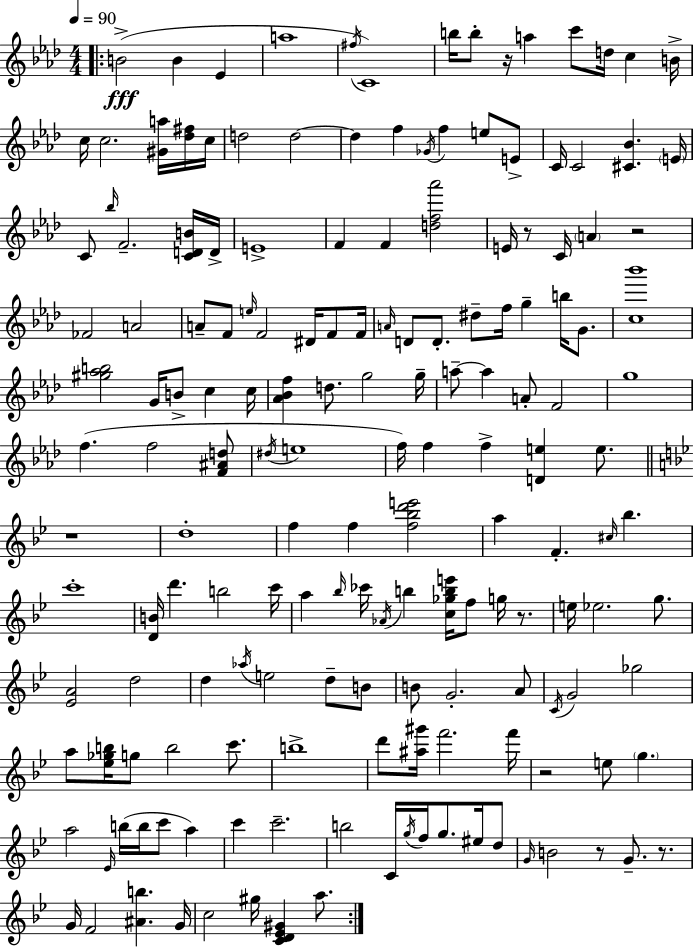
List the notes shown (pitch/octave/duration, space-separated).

B4/h B4/q Eb4/q A5/w {F#5/s} C4/w B5/s B5/e R/s A5/q C6/e D5/s C5/q B4/s C5/s C5/h. [G#4,A5]/s [Db5,F#5]/s C5/s D5/h D5/h D5/q F5/q {Gb4/s} F5/q E5/e E4/e C4/s C4/h [C#4,Bb4]/q. E4/s C4/e {Bb5/s} F4/h. [C4,D4,B4]/s D4/s E4/w F4/q F4/q [D5,F5,Ab6]/h E4/s R/e C4/s A4/q R/h Fb4/h A4/h A4/e F4/e {E5/s} F4/h D#4/s F4/e F4/s {A4/s} D4/e D4/e. D#5/e F5/s G5/q B5/s G4/e. [C5,Bb6]/w [G#5,Ab5,B5]/h G4/s B4/e C5/q C5/s [Ab4,Bb4,F5]/q D5/e. G5/h G5/s A5/e A5/q A4/e F4/h G5/w F5/q. F5/h [F4,A#4,D5]/e {D#5/s} E5/w F5/s F5/q F5/q [D4,E5]/q E5/e. R/w D5/w F5/q F5/q [F5,Bb5,D6,E6]/h A5/q F4/q. {C#5/s} Bb5/q. C6/w [D4,B4]/s D6/q. B5/h C6/s A5/q {Bb5/s} Cb6/s {Ab4/s} B5/q [C5,Gb5,B5,E6]/s F5/e G5/s R/e. E5/s Eb5/h. G5/e. [Eb4,A4]/h D5/h D5/q {Ab5/s} E5/h D5/e B4/e B4/e G4/h. A4/e {C4/s} G4/h Gb5/h A5/e [Eb5,Gb5,B5]/s G5/e B5/h C6/e. B5/w D6/e [A#5,G#6]/s F6/h. F6/s R/h E5/e G5/q. A5/h {Eb4/s} B5/s B5/s C6/e A5/q C6/q C6/h. B5/h C4/s {G5/s} F5/s G5/e. E#5/s D5/e {G4/s} B4/h R/e G4/e. R/e. G4/s F4/h [A#4,B5]/q. G4/s C5/h G#5/s [C4,D4,Eb4,G#4]/q A5/e.